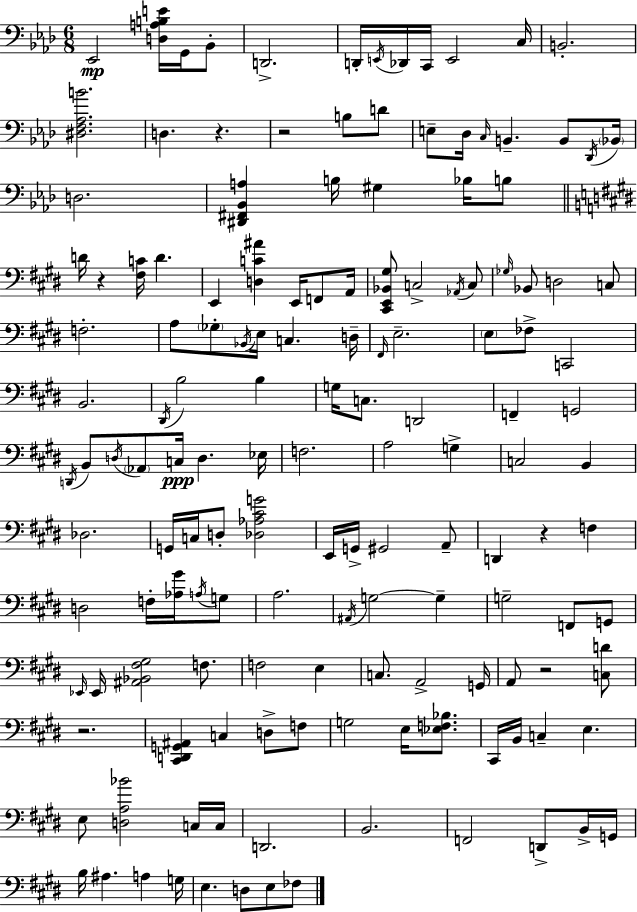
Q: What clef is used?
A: bass